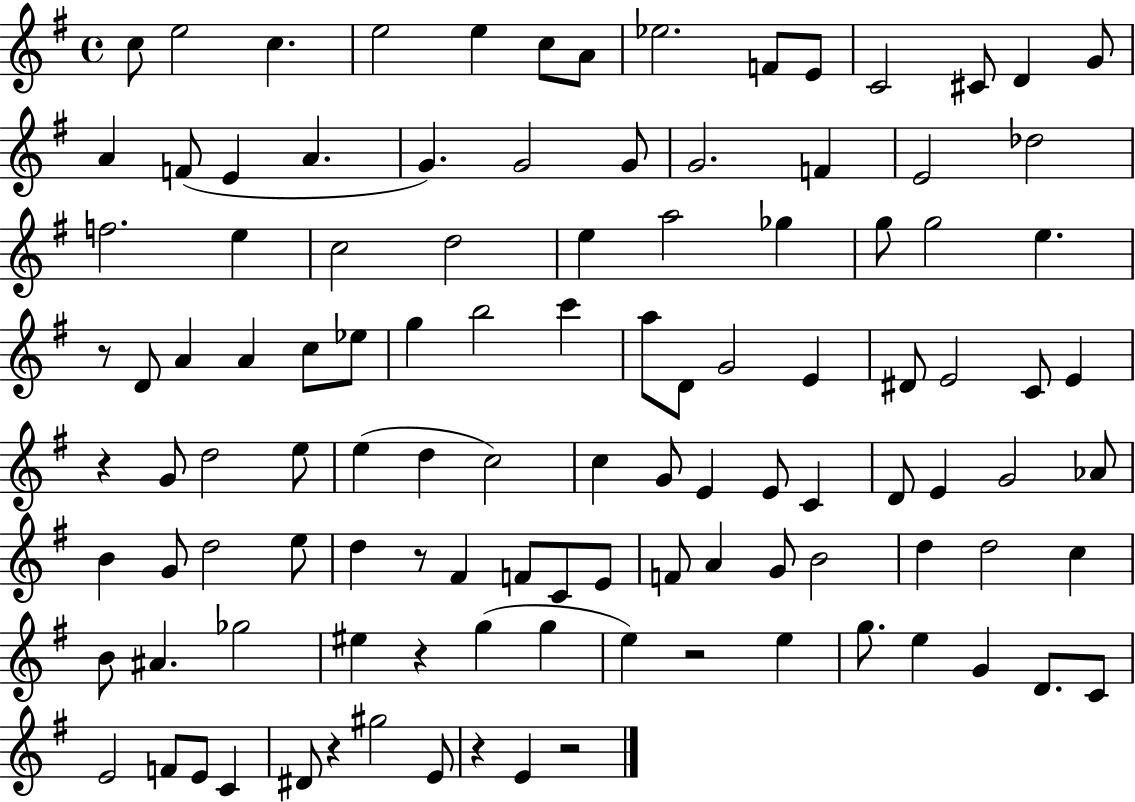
C5/e E5/h C5/q. E5/h E5/q C5/e A4/e Eb5/h. F4/e E4/e C4/h C#4/e D4/q G4/e A4/q F4/e E4/q A4/q. G4/q. G4/h G4/e G4/h. F4/q E4/h Db5/h F5/h. E5/q C5/h D5/h E5/q A5/h Gb5/q G5/e G5/h E5/q. R/e D4/e A4/q A4/q C5/e Eb5/e G5/q B5/h C6/q A5/e D4/e G4/h E4/q D#4/e E4/h C4/e E4/q R/q G4/e D5/h E5/e E5/q D5/q C5/h C5/q G4/e E4/q E4/e C4/q D4/e E4/q G4/h Ab4/e B4/q G4/e D5/h E5/e D5/q R/e F#4/q F4/e C4/e E4/e F4/e A4/q G4/e B4/h D5/q D5/h C5/q B4/e A#4/q. Gb5/h E#5/q R/q G5/q G5/q E5/q R/h E5/q G5/e. E5/q G4/q D4/e. C4/e E4/h F4/e E4/e C4/q D#4/e R/q G#5/h E4/e R/q E4/q R/h